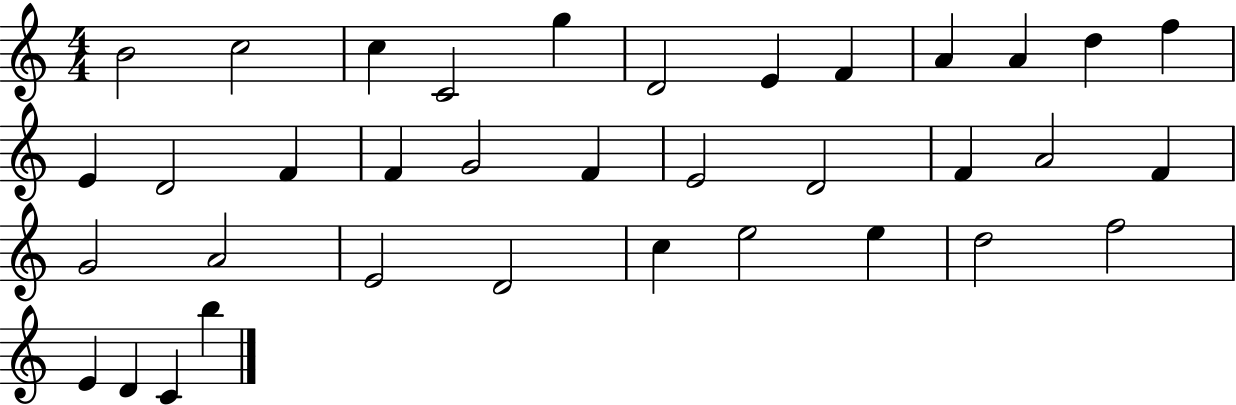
X:1
T:
M:4/4
L:1/8
K:C
B4 c4 | c2 C4 g2 | D4 E2 F2 | A2 A2 d2 f2 |
E2 D4 F2 | F2 G4 F2 | E4 D4 | F2 A4 F2 |
G4 A4 | E4 D4 | c2 e4 e2 | d4 f4 |
E2 D2 C2 b2 |]